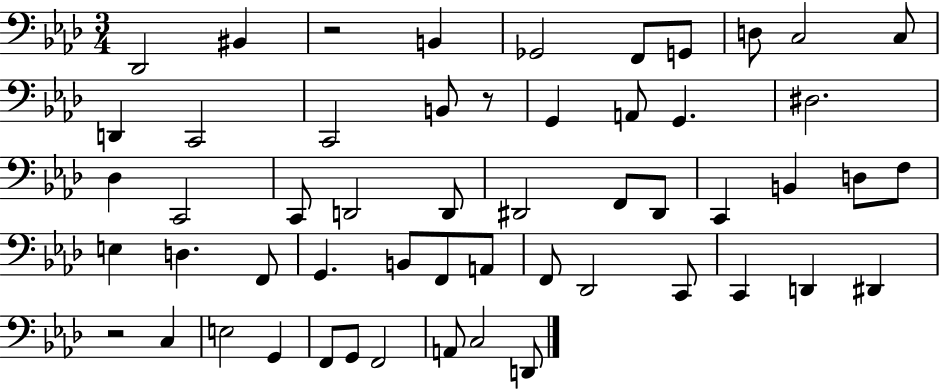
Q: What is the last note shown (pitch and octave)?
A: D2